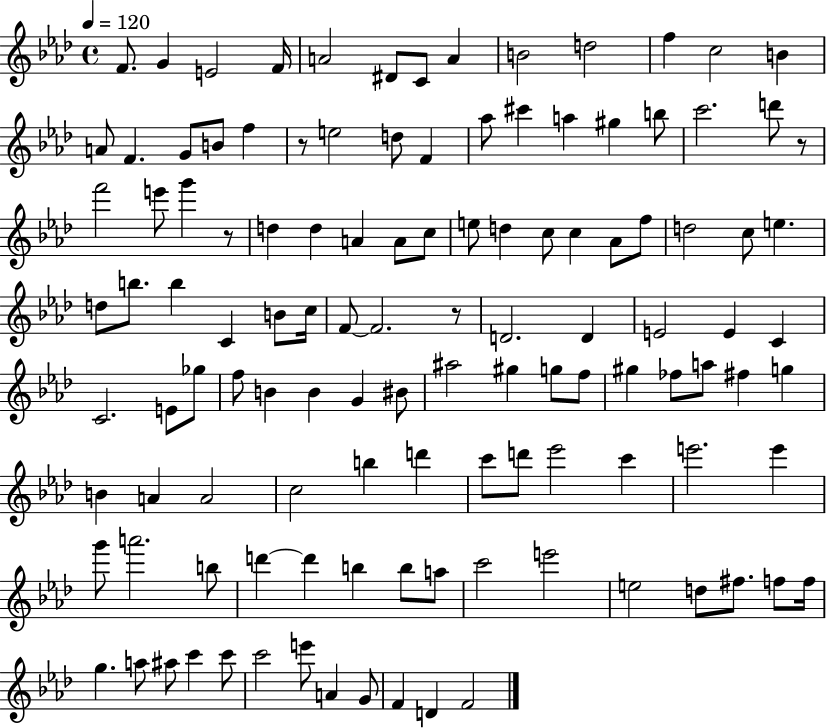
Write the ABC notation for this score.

X:1
T:
M:C
L:1/8
Q:1/4=120
K:Ab
F3/2 G2 =E4 F/2 | =A4 ^D C =A2 | =B4 =d4 | f2 c4 =B2 |
=A F3 G =B f2 | z =e4 =d F2 | a ^c'2 =a2 ^g2 =b | c'6 =d' z |
f'4 =e' g'2 z | =d2 =d2 =A2 =A c | =e =d2 c c2 A f | =d4 c =e3 |
=d =b3/2 =b2 C2 =B c/2 | F- F6 z | =D6 =D2 | =E4 =E2 C2 |
C6 =E _g | f =B2 =B2 G2 ^B | ^a4 ^g2 =g f | ^g2 _f =a ^f2 =g2 |
=B2 =A2 =A4 | c4 =b2 =d'2 | c' =d' e'4 c'2 | =e'6 =e'2 |
g' =a'6 =b | =d'2- =d'2 =b2 =b =a | c'4 =e'4 | =e4 =d ^f3/2 =f =f/2 |
g3 =a ^a c'2 c' | c'4 =e' =A2 G | F2 =D2 F4 |]